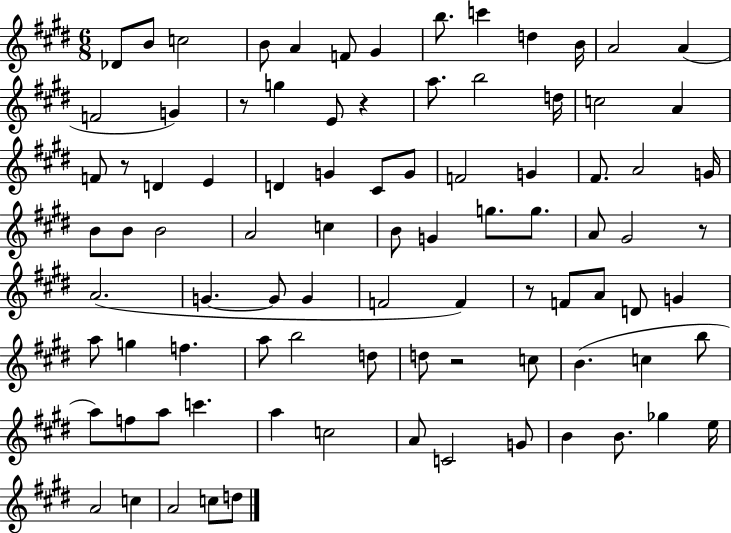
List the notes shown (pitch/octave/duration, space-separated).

Db4/e B4/e C5/h B4/e A4/q F4/e G#4/q B5/e. C6/q D5/q B4/s A4/h A4/q F4/h G4/q R/e G5/q E4/e R/q A5/e. B5/h D5/s C5/h A4/q F4/e R/e D4/q E4/q D4/q G4/q C#4/e G4/e F4/h G4/q F#4/e. A4/h G4/s B4/e B4/e B4/h A4/h C5/q B4/e G4/q G5/e. G5/e. A4/e G#4/h R/e A4/h. G4/q. G4/e G4/q F4/h F4/q R/e F4/e A4/e D4/e G4/q A5/e G5/q F5/q. A5/e B5/h D5/e D5/e R/h C5/e B4/q. C5/q B5/e A5/e F5/e A5/e C6/q. A5/q C5/h A4/e C4/h G4/e B4/q B4/e. Gb5/q E5/s A4/h C5/q A4/h C5/e D5/e